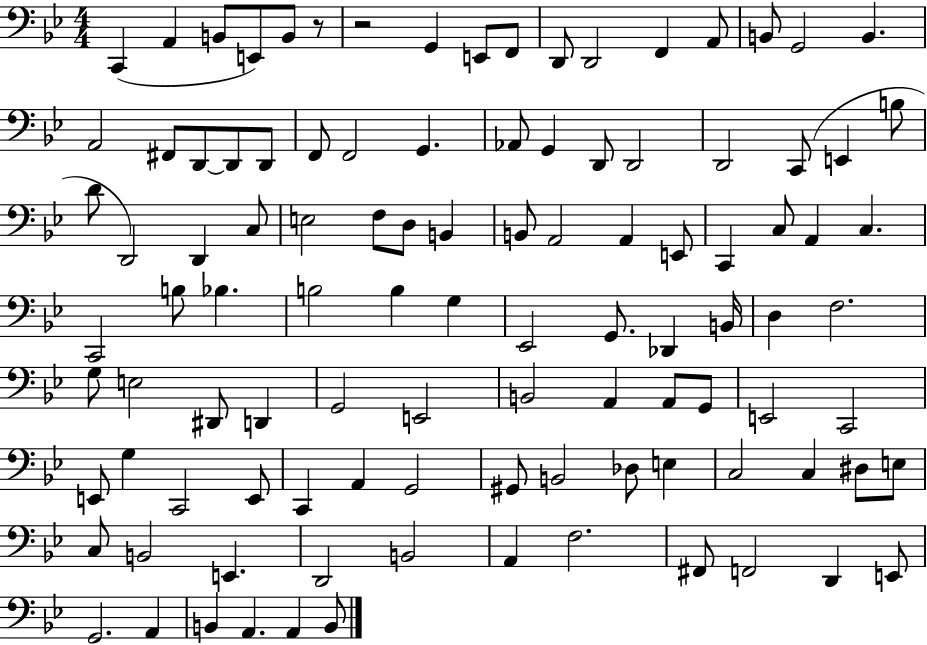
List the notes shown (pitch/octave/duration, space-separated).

C2/q A2/q B2/e E2/e B2/e R/e R/h G2/q E2/e F2/e D2/e D2/h F2/q A2/e B2/e G2/h B2/q. A2/h F#2/e D2/e D2/e D2/e F2/e F2/h G2/q. Ab2/e G2/q D2/e D2/h D2/h C2/e E2/q B3/e D4/e D2/h D2/q C3/e E3/h F3/e D3/e B2/q B2/e A2/h A2/q E2/e C2/q C3/e A2/q C3/q. C2/h B3/e Bb3/q. B3/h B3/q G3/q Eb2/h G2/e. Db2/q B2/s D3/q F3/h. G3/e E3/h D#2/e D2/q G2/h E2/h B2/h A2/q A2/e G2/e E2/h C2/h E2/e G3/q C2/h E2/e C2/q A2/q G2/h G#2/e B2/h Db3/e E3/q C3/h C3/q D#3/e E3/e C3/e B2/h E2/q. D2/h B2/h A2/q F3/h. F#2/e F2/h D2/q E2/e G2/h. A2/q B2/q A2/q. A2/q B2/e